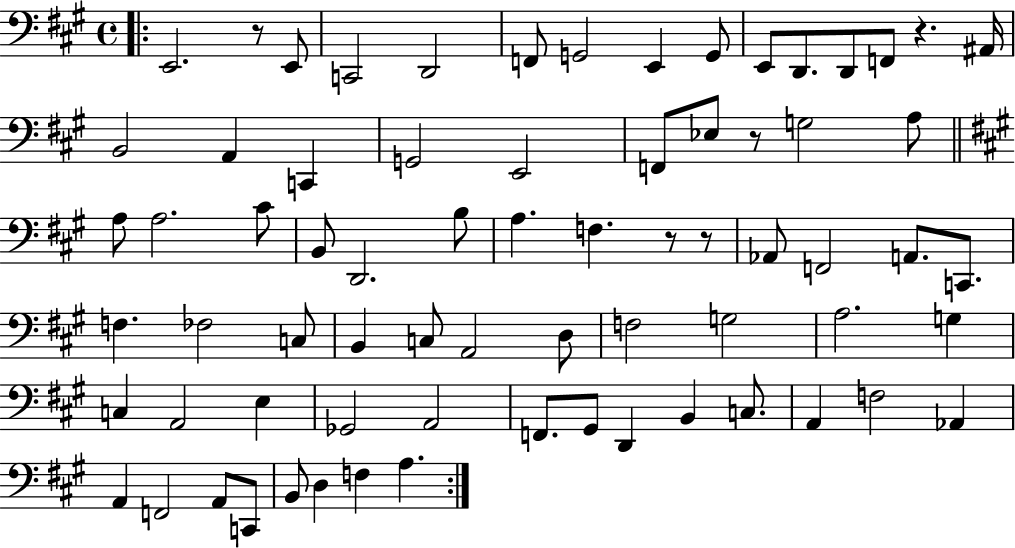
X:1
T:
M:C
L:1/8
K:A clef=bass
|: E,,6 z E,, | =C,,4 D,,4 | =F,, =G,,4 E,,2 =G,, | E,, D,,3/2 D,, =F,, z3 ^A,,/2 |
B,,4 A,,2 =C,,2 | =G,,4 E,,4 | =F,, _E, z =G,4 A, ||
K:A clef=bass
A, A,6 C | B,, D,,6 B, | A,3 =F,3 z z | _A,, =F,,4 =A,,3/2 =C,,3/2 |
=F,3 _F,4 =C, | B,,2 =C, A,,4 D, | =F,4 =G,4 | A,6 =G,2 |
=C,2 A,,4 E,2 | _G,,4 A,,4 | =F,,3/2 G,, D,,2 B,,2 =C,3/2 | A,,2 =F,4 _A,,2 |
A,,2 =F,,4 A,, =C,, | B,, D,2 =F,2 A,3 :|